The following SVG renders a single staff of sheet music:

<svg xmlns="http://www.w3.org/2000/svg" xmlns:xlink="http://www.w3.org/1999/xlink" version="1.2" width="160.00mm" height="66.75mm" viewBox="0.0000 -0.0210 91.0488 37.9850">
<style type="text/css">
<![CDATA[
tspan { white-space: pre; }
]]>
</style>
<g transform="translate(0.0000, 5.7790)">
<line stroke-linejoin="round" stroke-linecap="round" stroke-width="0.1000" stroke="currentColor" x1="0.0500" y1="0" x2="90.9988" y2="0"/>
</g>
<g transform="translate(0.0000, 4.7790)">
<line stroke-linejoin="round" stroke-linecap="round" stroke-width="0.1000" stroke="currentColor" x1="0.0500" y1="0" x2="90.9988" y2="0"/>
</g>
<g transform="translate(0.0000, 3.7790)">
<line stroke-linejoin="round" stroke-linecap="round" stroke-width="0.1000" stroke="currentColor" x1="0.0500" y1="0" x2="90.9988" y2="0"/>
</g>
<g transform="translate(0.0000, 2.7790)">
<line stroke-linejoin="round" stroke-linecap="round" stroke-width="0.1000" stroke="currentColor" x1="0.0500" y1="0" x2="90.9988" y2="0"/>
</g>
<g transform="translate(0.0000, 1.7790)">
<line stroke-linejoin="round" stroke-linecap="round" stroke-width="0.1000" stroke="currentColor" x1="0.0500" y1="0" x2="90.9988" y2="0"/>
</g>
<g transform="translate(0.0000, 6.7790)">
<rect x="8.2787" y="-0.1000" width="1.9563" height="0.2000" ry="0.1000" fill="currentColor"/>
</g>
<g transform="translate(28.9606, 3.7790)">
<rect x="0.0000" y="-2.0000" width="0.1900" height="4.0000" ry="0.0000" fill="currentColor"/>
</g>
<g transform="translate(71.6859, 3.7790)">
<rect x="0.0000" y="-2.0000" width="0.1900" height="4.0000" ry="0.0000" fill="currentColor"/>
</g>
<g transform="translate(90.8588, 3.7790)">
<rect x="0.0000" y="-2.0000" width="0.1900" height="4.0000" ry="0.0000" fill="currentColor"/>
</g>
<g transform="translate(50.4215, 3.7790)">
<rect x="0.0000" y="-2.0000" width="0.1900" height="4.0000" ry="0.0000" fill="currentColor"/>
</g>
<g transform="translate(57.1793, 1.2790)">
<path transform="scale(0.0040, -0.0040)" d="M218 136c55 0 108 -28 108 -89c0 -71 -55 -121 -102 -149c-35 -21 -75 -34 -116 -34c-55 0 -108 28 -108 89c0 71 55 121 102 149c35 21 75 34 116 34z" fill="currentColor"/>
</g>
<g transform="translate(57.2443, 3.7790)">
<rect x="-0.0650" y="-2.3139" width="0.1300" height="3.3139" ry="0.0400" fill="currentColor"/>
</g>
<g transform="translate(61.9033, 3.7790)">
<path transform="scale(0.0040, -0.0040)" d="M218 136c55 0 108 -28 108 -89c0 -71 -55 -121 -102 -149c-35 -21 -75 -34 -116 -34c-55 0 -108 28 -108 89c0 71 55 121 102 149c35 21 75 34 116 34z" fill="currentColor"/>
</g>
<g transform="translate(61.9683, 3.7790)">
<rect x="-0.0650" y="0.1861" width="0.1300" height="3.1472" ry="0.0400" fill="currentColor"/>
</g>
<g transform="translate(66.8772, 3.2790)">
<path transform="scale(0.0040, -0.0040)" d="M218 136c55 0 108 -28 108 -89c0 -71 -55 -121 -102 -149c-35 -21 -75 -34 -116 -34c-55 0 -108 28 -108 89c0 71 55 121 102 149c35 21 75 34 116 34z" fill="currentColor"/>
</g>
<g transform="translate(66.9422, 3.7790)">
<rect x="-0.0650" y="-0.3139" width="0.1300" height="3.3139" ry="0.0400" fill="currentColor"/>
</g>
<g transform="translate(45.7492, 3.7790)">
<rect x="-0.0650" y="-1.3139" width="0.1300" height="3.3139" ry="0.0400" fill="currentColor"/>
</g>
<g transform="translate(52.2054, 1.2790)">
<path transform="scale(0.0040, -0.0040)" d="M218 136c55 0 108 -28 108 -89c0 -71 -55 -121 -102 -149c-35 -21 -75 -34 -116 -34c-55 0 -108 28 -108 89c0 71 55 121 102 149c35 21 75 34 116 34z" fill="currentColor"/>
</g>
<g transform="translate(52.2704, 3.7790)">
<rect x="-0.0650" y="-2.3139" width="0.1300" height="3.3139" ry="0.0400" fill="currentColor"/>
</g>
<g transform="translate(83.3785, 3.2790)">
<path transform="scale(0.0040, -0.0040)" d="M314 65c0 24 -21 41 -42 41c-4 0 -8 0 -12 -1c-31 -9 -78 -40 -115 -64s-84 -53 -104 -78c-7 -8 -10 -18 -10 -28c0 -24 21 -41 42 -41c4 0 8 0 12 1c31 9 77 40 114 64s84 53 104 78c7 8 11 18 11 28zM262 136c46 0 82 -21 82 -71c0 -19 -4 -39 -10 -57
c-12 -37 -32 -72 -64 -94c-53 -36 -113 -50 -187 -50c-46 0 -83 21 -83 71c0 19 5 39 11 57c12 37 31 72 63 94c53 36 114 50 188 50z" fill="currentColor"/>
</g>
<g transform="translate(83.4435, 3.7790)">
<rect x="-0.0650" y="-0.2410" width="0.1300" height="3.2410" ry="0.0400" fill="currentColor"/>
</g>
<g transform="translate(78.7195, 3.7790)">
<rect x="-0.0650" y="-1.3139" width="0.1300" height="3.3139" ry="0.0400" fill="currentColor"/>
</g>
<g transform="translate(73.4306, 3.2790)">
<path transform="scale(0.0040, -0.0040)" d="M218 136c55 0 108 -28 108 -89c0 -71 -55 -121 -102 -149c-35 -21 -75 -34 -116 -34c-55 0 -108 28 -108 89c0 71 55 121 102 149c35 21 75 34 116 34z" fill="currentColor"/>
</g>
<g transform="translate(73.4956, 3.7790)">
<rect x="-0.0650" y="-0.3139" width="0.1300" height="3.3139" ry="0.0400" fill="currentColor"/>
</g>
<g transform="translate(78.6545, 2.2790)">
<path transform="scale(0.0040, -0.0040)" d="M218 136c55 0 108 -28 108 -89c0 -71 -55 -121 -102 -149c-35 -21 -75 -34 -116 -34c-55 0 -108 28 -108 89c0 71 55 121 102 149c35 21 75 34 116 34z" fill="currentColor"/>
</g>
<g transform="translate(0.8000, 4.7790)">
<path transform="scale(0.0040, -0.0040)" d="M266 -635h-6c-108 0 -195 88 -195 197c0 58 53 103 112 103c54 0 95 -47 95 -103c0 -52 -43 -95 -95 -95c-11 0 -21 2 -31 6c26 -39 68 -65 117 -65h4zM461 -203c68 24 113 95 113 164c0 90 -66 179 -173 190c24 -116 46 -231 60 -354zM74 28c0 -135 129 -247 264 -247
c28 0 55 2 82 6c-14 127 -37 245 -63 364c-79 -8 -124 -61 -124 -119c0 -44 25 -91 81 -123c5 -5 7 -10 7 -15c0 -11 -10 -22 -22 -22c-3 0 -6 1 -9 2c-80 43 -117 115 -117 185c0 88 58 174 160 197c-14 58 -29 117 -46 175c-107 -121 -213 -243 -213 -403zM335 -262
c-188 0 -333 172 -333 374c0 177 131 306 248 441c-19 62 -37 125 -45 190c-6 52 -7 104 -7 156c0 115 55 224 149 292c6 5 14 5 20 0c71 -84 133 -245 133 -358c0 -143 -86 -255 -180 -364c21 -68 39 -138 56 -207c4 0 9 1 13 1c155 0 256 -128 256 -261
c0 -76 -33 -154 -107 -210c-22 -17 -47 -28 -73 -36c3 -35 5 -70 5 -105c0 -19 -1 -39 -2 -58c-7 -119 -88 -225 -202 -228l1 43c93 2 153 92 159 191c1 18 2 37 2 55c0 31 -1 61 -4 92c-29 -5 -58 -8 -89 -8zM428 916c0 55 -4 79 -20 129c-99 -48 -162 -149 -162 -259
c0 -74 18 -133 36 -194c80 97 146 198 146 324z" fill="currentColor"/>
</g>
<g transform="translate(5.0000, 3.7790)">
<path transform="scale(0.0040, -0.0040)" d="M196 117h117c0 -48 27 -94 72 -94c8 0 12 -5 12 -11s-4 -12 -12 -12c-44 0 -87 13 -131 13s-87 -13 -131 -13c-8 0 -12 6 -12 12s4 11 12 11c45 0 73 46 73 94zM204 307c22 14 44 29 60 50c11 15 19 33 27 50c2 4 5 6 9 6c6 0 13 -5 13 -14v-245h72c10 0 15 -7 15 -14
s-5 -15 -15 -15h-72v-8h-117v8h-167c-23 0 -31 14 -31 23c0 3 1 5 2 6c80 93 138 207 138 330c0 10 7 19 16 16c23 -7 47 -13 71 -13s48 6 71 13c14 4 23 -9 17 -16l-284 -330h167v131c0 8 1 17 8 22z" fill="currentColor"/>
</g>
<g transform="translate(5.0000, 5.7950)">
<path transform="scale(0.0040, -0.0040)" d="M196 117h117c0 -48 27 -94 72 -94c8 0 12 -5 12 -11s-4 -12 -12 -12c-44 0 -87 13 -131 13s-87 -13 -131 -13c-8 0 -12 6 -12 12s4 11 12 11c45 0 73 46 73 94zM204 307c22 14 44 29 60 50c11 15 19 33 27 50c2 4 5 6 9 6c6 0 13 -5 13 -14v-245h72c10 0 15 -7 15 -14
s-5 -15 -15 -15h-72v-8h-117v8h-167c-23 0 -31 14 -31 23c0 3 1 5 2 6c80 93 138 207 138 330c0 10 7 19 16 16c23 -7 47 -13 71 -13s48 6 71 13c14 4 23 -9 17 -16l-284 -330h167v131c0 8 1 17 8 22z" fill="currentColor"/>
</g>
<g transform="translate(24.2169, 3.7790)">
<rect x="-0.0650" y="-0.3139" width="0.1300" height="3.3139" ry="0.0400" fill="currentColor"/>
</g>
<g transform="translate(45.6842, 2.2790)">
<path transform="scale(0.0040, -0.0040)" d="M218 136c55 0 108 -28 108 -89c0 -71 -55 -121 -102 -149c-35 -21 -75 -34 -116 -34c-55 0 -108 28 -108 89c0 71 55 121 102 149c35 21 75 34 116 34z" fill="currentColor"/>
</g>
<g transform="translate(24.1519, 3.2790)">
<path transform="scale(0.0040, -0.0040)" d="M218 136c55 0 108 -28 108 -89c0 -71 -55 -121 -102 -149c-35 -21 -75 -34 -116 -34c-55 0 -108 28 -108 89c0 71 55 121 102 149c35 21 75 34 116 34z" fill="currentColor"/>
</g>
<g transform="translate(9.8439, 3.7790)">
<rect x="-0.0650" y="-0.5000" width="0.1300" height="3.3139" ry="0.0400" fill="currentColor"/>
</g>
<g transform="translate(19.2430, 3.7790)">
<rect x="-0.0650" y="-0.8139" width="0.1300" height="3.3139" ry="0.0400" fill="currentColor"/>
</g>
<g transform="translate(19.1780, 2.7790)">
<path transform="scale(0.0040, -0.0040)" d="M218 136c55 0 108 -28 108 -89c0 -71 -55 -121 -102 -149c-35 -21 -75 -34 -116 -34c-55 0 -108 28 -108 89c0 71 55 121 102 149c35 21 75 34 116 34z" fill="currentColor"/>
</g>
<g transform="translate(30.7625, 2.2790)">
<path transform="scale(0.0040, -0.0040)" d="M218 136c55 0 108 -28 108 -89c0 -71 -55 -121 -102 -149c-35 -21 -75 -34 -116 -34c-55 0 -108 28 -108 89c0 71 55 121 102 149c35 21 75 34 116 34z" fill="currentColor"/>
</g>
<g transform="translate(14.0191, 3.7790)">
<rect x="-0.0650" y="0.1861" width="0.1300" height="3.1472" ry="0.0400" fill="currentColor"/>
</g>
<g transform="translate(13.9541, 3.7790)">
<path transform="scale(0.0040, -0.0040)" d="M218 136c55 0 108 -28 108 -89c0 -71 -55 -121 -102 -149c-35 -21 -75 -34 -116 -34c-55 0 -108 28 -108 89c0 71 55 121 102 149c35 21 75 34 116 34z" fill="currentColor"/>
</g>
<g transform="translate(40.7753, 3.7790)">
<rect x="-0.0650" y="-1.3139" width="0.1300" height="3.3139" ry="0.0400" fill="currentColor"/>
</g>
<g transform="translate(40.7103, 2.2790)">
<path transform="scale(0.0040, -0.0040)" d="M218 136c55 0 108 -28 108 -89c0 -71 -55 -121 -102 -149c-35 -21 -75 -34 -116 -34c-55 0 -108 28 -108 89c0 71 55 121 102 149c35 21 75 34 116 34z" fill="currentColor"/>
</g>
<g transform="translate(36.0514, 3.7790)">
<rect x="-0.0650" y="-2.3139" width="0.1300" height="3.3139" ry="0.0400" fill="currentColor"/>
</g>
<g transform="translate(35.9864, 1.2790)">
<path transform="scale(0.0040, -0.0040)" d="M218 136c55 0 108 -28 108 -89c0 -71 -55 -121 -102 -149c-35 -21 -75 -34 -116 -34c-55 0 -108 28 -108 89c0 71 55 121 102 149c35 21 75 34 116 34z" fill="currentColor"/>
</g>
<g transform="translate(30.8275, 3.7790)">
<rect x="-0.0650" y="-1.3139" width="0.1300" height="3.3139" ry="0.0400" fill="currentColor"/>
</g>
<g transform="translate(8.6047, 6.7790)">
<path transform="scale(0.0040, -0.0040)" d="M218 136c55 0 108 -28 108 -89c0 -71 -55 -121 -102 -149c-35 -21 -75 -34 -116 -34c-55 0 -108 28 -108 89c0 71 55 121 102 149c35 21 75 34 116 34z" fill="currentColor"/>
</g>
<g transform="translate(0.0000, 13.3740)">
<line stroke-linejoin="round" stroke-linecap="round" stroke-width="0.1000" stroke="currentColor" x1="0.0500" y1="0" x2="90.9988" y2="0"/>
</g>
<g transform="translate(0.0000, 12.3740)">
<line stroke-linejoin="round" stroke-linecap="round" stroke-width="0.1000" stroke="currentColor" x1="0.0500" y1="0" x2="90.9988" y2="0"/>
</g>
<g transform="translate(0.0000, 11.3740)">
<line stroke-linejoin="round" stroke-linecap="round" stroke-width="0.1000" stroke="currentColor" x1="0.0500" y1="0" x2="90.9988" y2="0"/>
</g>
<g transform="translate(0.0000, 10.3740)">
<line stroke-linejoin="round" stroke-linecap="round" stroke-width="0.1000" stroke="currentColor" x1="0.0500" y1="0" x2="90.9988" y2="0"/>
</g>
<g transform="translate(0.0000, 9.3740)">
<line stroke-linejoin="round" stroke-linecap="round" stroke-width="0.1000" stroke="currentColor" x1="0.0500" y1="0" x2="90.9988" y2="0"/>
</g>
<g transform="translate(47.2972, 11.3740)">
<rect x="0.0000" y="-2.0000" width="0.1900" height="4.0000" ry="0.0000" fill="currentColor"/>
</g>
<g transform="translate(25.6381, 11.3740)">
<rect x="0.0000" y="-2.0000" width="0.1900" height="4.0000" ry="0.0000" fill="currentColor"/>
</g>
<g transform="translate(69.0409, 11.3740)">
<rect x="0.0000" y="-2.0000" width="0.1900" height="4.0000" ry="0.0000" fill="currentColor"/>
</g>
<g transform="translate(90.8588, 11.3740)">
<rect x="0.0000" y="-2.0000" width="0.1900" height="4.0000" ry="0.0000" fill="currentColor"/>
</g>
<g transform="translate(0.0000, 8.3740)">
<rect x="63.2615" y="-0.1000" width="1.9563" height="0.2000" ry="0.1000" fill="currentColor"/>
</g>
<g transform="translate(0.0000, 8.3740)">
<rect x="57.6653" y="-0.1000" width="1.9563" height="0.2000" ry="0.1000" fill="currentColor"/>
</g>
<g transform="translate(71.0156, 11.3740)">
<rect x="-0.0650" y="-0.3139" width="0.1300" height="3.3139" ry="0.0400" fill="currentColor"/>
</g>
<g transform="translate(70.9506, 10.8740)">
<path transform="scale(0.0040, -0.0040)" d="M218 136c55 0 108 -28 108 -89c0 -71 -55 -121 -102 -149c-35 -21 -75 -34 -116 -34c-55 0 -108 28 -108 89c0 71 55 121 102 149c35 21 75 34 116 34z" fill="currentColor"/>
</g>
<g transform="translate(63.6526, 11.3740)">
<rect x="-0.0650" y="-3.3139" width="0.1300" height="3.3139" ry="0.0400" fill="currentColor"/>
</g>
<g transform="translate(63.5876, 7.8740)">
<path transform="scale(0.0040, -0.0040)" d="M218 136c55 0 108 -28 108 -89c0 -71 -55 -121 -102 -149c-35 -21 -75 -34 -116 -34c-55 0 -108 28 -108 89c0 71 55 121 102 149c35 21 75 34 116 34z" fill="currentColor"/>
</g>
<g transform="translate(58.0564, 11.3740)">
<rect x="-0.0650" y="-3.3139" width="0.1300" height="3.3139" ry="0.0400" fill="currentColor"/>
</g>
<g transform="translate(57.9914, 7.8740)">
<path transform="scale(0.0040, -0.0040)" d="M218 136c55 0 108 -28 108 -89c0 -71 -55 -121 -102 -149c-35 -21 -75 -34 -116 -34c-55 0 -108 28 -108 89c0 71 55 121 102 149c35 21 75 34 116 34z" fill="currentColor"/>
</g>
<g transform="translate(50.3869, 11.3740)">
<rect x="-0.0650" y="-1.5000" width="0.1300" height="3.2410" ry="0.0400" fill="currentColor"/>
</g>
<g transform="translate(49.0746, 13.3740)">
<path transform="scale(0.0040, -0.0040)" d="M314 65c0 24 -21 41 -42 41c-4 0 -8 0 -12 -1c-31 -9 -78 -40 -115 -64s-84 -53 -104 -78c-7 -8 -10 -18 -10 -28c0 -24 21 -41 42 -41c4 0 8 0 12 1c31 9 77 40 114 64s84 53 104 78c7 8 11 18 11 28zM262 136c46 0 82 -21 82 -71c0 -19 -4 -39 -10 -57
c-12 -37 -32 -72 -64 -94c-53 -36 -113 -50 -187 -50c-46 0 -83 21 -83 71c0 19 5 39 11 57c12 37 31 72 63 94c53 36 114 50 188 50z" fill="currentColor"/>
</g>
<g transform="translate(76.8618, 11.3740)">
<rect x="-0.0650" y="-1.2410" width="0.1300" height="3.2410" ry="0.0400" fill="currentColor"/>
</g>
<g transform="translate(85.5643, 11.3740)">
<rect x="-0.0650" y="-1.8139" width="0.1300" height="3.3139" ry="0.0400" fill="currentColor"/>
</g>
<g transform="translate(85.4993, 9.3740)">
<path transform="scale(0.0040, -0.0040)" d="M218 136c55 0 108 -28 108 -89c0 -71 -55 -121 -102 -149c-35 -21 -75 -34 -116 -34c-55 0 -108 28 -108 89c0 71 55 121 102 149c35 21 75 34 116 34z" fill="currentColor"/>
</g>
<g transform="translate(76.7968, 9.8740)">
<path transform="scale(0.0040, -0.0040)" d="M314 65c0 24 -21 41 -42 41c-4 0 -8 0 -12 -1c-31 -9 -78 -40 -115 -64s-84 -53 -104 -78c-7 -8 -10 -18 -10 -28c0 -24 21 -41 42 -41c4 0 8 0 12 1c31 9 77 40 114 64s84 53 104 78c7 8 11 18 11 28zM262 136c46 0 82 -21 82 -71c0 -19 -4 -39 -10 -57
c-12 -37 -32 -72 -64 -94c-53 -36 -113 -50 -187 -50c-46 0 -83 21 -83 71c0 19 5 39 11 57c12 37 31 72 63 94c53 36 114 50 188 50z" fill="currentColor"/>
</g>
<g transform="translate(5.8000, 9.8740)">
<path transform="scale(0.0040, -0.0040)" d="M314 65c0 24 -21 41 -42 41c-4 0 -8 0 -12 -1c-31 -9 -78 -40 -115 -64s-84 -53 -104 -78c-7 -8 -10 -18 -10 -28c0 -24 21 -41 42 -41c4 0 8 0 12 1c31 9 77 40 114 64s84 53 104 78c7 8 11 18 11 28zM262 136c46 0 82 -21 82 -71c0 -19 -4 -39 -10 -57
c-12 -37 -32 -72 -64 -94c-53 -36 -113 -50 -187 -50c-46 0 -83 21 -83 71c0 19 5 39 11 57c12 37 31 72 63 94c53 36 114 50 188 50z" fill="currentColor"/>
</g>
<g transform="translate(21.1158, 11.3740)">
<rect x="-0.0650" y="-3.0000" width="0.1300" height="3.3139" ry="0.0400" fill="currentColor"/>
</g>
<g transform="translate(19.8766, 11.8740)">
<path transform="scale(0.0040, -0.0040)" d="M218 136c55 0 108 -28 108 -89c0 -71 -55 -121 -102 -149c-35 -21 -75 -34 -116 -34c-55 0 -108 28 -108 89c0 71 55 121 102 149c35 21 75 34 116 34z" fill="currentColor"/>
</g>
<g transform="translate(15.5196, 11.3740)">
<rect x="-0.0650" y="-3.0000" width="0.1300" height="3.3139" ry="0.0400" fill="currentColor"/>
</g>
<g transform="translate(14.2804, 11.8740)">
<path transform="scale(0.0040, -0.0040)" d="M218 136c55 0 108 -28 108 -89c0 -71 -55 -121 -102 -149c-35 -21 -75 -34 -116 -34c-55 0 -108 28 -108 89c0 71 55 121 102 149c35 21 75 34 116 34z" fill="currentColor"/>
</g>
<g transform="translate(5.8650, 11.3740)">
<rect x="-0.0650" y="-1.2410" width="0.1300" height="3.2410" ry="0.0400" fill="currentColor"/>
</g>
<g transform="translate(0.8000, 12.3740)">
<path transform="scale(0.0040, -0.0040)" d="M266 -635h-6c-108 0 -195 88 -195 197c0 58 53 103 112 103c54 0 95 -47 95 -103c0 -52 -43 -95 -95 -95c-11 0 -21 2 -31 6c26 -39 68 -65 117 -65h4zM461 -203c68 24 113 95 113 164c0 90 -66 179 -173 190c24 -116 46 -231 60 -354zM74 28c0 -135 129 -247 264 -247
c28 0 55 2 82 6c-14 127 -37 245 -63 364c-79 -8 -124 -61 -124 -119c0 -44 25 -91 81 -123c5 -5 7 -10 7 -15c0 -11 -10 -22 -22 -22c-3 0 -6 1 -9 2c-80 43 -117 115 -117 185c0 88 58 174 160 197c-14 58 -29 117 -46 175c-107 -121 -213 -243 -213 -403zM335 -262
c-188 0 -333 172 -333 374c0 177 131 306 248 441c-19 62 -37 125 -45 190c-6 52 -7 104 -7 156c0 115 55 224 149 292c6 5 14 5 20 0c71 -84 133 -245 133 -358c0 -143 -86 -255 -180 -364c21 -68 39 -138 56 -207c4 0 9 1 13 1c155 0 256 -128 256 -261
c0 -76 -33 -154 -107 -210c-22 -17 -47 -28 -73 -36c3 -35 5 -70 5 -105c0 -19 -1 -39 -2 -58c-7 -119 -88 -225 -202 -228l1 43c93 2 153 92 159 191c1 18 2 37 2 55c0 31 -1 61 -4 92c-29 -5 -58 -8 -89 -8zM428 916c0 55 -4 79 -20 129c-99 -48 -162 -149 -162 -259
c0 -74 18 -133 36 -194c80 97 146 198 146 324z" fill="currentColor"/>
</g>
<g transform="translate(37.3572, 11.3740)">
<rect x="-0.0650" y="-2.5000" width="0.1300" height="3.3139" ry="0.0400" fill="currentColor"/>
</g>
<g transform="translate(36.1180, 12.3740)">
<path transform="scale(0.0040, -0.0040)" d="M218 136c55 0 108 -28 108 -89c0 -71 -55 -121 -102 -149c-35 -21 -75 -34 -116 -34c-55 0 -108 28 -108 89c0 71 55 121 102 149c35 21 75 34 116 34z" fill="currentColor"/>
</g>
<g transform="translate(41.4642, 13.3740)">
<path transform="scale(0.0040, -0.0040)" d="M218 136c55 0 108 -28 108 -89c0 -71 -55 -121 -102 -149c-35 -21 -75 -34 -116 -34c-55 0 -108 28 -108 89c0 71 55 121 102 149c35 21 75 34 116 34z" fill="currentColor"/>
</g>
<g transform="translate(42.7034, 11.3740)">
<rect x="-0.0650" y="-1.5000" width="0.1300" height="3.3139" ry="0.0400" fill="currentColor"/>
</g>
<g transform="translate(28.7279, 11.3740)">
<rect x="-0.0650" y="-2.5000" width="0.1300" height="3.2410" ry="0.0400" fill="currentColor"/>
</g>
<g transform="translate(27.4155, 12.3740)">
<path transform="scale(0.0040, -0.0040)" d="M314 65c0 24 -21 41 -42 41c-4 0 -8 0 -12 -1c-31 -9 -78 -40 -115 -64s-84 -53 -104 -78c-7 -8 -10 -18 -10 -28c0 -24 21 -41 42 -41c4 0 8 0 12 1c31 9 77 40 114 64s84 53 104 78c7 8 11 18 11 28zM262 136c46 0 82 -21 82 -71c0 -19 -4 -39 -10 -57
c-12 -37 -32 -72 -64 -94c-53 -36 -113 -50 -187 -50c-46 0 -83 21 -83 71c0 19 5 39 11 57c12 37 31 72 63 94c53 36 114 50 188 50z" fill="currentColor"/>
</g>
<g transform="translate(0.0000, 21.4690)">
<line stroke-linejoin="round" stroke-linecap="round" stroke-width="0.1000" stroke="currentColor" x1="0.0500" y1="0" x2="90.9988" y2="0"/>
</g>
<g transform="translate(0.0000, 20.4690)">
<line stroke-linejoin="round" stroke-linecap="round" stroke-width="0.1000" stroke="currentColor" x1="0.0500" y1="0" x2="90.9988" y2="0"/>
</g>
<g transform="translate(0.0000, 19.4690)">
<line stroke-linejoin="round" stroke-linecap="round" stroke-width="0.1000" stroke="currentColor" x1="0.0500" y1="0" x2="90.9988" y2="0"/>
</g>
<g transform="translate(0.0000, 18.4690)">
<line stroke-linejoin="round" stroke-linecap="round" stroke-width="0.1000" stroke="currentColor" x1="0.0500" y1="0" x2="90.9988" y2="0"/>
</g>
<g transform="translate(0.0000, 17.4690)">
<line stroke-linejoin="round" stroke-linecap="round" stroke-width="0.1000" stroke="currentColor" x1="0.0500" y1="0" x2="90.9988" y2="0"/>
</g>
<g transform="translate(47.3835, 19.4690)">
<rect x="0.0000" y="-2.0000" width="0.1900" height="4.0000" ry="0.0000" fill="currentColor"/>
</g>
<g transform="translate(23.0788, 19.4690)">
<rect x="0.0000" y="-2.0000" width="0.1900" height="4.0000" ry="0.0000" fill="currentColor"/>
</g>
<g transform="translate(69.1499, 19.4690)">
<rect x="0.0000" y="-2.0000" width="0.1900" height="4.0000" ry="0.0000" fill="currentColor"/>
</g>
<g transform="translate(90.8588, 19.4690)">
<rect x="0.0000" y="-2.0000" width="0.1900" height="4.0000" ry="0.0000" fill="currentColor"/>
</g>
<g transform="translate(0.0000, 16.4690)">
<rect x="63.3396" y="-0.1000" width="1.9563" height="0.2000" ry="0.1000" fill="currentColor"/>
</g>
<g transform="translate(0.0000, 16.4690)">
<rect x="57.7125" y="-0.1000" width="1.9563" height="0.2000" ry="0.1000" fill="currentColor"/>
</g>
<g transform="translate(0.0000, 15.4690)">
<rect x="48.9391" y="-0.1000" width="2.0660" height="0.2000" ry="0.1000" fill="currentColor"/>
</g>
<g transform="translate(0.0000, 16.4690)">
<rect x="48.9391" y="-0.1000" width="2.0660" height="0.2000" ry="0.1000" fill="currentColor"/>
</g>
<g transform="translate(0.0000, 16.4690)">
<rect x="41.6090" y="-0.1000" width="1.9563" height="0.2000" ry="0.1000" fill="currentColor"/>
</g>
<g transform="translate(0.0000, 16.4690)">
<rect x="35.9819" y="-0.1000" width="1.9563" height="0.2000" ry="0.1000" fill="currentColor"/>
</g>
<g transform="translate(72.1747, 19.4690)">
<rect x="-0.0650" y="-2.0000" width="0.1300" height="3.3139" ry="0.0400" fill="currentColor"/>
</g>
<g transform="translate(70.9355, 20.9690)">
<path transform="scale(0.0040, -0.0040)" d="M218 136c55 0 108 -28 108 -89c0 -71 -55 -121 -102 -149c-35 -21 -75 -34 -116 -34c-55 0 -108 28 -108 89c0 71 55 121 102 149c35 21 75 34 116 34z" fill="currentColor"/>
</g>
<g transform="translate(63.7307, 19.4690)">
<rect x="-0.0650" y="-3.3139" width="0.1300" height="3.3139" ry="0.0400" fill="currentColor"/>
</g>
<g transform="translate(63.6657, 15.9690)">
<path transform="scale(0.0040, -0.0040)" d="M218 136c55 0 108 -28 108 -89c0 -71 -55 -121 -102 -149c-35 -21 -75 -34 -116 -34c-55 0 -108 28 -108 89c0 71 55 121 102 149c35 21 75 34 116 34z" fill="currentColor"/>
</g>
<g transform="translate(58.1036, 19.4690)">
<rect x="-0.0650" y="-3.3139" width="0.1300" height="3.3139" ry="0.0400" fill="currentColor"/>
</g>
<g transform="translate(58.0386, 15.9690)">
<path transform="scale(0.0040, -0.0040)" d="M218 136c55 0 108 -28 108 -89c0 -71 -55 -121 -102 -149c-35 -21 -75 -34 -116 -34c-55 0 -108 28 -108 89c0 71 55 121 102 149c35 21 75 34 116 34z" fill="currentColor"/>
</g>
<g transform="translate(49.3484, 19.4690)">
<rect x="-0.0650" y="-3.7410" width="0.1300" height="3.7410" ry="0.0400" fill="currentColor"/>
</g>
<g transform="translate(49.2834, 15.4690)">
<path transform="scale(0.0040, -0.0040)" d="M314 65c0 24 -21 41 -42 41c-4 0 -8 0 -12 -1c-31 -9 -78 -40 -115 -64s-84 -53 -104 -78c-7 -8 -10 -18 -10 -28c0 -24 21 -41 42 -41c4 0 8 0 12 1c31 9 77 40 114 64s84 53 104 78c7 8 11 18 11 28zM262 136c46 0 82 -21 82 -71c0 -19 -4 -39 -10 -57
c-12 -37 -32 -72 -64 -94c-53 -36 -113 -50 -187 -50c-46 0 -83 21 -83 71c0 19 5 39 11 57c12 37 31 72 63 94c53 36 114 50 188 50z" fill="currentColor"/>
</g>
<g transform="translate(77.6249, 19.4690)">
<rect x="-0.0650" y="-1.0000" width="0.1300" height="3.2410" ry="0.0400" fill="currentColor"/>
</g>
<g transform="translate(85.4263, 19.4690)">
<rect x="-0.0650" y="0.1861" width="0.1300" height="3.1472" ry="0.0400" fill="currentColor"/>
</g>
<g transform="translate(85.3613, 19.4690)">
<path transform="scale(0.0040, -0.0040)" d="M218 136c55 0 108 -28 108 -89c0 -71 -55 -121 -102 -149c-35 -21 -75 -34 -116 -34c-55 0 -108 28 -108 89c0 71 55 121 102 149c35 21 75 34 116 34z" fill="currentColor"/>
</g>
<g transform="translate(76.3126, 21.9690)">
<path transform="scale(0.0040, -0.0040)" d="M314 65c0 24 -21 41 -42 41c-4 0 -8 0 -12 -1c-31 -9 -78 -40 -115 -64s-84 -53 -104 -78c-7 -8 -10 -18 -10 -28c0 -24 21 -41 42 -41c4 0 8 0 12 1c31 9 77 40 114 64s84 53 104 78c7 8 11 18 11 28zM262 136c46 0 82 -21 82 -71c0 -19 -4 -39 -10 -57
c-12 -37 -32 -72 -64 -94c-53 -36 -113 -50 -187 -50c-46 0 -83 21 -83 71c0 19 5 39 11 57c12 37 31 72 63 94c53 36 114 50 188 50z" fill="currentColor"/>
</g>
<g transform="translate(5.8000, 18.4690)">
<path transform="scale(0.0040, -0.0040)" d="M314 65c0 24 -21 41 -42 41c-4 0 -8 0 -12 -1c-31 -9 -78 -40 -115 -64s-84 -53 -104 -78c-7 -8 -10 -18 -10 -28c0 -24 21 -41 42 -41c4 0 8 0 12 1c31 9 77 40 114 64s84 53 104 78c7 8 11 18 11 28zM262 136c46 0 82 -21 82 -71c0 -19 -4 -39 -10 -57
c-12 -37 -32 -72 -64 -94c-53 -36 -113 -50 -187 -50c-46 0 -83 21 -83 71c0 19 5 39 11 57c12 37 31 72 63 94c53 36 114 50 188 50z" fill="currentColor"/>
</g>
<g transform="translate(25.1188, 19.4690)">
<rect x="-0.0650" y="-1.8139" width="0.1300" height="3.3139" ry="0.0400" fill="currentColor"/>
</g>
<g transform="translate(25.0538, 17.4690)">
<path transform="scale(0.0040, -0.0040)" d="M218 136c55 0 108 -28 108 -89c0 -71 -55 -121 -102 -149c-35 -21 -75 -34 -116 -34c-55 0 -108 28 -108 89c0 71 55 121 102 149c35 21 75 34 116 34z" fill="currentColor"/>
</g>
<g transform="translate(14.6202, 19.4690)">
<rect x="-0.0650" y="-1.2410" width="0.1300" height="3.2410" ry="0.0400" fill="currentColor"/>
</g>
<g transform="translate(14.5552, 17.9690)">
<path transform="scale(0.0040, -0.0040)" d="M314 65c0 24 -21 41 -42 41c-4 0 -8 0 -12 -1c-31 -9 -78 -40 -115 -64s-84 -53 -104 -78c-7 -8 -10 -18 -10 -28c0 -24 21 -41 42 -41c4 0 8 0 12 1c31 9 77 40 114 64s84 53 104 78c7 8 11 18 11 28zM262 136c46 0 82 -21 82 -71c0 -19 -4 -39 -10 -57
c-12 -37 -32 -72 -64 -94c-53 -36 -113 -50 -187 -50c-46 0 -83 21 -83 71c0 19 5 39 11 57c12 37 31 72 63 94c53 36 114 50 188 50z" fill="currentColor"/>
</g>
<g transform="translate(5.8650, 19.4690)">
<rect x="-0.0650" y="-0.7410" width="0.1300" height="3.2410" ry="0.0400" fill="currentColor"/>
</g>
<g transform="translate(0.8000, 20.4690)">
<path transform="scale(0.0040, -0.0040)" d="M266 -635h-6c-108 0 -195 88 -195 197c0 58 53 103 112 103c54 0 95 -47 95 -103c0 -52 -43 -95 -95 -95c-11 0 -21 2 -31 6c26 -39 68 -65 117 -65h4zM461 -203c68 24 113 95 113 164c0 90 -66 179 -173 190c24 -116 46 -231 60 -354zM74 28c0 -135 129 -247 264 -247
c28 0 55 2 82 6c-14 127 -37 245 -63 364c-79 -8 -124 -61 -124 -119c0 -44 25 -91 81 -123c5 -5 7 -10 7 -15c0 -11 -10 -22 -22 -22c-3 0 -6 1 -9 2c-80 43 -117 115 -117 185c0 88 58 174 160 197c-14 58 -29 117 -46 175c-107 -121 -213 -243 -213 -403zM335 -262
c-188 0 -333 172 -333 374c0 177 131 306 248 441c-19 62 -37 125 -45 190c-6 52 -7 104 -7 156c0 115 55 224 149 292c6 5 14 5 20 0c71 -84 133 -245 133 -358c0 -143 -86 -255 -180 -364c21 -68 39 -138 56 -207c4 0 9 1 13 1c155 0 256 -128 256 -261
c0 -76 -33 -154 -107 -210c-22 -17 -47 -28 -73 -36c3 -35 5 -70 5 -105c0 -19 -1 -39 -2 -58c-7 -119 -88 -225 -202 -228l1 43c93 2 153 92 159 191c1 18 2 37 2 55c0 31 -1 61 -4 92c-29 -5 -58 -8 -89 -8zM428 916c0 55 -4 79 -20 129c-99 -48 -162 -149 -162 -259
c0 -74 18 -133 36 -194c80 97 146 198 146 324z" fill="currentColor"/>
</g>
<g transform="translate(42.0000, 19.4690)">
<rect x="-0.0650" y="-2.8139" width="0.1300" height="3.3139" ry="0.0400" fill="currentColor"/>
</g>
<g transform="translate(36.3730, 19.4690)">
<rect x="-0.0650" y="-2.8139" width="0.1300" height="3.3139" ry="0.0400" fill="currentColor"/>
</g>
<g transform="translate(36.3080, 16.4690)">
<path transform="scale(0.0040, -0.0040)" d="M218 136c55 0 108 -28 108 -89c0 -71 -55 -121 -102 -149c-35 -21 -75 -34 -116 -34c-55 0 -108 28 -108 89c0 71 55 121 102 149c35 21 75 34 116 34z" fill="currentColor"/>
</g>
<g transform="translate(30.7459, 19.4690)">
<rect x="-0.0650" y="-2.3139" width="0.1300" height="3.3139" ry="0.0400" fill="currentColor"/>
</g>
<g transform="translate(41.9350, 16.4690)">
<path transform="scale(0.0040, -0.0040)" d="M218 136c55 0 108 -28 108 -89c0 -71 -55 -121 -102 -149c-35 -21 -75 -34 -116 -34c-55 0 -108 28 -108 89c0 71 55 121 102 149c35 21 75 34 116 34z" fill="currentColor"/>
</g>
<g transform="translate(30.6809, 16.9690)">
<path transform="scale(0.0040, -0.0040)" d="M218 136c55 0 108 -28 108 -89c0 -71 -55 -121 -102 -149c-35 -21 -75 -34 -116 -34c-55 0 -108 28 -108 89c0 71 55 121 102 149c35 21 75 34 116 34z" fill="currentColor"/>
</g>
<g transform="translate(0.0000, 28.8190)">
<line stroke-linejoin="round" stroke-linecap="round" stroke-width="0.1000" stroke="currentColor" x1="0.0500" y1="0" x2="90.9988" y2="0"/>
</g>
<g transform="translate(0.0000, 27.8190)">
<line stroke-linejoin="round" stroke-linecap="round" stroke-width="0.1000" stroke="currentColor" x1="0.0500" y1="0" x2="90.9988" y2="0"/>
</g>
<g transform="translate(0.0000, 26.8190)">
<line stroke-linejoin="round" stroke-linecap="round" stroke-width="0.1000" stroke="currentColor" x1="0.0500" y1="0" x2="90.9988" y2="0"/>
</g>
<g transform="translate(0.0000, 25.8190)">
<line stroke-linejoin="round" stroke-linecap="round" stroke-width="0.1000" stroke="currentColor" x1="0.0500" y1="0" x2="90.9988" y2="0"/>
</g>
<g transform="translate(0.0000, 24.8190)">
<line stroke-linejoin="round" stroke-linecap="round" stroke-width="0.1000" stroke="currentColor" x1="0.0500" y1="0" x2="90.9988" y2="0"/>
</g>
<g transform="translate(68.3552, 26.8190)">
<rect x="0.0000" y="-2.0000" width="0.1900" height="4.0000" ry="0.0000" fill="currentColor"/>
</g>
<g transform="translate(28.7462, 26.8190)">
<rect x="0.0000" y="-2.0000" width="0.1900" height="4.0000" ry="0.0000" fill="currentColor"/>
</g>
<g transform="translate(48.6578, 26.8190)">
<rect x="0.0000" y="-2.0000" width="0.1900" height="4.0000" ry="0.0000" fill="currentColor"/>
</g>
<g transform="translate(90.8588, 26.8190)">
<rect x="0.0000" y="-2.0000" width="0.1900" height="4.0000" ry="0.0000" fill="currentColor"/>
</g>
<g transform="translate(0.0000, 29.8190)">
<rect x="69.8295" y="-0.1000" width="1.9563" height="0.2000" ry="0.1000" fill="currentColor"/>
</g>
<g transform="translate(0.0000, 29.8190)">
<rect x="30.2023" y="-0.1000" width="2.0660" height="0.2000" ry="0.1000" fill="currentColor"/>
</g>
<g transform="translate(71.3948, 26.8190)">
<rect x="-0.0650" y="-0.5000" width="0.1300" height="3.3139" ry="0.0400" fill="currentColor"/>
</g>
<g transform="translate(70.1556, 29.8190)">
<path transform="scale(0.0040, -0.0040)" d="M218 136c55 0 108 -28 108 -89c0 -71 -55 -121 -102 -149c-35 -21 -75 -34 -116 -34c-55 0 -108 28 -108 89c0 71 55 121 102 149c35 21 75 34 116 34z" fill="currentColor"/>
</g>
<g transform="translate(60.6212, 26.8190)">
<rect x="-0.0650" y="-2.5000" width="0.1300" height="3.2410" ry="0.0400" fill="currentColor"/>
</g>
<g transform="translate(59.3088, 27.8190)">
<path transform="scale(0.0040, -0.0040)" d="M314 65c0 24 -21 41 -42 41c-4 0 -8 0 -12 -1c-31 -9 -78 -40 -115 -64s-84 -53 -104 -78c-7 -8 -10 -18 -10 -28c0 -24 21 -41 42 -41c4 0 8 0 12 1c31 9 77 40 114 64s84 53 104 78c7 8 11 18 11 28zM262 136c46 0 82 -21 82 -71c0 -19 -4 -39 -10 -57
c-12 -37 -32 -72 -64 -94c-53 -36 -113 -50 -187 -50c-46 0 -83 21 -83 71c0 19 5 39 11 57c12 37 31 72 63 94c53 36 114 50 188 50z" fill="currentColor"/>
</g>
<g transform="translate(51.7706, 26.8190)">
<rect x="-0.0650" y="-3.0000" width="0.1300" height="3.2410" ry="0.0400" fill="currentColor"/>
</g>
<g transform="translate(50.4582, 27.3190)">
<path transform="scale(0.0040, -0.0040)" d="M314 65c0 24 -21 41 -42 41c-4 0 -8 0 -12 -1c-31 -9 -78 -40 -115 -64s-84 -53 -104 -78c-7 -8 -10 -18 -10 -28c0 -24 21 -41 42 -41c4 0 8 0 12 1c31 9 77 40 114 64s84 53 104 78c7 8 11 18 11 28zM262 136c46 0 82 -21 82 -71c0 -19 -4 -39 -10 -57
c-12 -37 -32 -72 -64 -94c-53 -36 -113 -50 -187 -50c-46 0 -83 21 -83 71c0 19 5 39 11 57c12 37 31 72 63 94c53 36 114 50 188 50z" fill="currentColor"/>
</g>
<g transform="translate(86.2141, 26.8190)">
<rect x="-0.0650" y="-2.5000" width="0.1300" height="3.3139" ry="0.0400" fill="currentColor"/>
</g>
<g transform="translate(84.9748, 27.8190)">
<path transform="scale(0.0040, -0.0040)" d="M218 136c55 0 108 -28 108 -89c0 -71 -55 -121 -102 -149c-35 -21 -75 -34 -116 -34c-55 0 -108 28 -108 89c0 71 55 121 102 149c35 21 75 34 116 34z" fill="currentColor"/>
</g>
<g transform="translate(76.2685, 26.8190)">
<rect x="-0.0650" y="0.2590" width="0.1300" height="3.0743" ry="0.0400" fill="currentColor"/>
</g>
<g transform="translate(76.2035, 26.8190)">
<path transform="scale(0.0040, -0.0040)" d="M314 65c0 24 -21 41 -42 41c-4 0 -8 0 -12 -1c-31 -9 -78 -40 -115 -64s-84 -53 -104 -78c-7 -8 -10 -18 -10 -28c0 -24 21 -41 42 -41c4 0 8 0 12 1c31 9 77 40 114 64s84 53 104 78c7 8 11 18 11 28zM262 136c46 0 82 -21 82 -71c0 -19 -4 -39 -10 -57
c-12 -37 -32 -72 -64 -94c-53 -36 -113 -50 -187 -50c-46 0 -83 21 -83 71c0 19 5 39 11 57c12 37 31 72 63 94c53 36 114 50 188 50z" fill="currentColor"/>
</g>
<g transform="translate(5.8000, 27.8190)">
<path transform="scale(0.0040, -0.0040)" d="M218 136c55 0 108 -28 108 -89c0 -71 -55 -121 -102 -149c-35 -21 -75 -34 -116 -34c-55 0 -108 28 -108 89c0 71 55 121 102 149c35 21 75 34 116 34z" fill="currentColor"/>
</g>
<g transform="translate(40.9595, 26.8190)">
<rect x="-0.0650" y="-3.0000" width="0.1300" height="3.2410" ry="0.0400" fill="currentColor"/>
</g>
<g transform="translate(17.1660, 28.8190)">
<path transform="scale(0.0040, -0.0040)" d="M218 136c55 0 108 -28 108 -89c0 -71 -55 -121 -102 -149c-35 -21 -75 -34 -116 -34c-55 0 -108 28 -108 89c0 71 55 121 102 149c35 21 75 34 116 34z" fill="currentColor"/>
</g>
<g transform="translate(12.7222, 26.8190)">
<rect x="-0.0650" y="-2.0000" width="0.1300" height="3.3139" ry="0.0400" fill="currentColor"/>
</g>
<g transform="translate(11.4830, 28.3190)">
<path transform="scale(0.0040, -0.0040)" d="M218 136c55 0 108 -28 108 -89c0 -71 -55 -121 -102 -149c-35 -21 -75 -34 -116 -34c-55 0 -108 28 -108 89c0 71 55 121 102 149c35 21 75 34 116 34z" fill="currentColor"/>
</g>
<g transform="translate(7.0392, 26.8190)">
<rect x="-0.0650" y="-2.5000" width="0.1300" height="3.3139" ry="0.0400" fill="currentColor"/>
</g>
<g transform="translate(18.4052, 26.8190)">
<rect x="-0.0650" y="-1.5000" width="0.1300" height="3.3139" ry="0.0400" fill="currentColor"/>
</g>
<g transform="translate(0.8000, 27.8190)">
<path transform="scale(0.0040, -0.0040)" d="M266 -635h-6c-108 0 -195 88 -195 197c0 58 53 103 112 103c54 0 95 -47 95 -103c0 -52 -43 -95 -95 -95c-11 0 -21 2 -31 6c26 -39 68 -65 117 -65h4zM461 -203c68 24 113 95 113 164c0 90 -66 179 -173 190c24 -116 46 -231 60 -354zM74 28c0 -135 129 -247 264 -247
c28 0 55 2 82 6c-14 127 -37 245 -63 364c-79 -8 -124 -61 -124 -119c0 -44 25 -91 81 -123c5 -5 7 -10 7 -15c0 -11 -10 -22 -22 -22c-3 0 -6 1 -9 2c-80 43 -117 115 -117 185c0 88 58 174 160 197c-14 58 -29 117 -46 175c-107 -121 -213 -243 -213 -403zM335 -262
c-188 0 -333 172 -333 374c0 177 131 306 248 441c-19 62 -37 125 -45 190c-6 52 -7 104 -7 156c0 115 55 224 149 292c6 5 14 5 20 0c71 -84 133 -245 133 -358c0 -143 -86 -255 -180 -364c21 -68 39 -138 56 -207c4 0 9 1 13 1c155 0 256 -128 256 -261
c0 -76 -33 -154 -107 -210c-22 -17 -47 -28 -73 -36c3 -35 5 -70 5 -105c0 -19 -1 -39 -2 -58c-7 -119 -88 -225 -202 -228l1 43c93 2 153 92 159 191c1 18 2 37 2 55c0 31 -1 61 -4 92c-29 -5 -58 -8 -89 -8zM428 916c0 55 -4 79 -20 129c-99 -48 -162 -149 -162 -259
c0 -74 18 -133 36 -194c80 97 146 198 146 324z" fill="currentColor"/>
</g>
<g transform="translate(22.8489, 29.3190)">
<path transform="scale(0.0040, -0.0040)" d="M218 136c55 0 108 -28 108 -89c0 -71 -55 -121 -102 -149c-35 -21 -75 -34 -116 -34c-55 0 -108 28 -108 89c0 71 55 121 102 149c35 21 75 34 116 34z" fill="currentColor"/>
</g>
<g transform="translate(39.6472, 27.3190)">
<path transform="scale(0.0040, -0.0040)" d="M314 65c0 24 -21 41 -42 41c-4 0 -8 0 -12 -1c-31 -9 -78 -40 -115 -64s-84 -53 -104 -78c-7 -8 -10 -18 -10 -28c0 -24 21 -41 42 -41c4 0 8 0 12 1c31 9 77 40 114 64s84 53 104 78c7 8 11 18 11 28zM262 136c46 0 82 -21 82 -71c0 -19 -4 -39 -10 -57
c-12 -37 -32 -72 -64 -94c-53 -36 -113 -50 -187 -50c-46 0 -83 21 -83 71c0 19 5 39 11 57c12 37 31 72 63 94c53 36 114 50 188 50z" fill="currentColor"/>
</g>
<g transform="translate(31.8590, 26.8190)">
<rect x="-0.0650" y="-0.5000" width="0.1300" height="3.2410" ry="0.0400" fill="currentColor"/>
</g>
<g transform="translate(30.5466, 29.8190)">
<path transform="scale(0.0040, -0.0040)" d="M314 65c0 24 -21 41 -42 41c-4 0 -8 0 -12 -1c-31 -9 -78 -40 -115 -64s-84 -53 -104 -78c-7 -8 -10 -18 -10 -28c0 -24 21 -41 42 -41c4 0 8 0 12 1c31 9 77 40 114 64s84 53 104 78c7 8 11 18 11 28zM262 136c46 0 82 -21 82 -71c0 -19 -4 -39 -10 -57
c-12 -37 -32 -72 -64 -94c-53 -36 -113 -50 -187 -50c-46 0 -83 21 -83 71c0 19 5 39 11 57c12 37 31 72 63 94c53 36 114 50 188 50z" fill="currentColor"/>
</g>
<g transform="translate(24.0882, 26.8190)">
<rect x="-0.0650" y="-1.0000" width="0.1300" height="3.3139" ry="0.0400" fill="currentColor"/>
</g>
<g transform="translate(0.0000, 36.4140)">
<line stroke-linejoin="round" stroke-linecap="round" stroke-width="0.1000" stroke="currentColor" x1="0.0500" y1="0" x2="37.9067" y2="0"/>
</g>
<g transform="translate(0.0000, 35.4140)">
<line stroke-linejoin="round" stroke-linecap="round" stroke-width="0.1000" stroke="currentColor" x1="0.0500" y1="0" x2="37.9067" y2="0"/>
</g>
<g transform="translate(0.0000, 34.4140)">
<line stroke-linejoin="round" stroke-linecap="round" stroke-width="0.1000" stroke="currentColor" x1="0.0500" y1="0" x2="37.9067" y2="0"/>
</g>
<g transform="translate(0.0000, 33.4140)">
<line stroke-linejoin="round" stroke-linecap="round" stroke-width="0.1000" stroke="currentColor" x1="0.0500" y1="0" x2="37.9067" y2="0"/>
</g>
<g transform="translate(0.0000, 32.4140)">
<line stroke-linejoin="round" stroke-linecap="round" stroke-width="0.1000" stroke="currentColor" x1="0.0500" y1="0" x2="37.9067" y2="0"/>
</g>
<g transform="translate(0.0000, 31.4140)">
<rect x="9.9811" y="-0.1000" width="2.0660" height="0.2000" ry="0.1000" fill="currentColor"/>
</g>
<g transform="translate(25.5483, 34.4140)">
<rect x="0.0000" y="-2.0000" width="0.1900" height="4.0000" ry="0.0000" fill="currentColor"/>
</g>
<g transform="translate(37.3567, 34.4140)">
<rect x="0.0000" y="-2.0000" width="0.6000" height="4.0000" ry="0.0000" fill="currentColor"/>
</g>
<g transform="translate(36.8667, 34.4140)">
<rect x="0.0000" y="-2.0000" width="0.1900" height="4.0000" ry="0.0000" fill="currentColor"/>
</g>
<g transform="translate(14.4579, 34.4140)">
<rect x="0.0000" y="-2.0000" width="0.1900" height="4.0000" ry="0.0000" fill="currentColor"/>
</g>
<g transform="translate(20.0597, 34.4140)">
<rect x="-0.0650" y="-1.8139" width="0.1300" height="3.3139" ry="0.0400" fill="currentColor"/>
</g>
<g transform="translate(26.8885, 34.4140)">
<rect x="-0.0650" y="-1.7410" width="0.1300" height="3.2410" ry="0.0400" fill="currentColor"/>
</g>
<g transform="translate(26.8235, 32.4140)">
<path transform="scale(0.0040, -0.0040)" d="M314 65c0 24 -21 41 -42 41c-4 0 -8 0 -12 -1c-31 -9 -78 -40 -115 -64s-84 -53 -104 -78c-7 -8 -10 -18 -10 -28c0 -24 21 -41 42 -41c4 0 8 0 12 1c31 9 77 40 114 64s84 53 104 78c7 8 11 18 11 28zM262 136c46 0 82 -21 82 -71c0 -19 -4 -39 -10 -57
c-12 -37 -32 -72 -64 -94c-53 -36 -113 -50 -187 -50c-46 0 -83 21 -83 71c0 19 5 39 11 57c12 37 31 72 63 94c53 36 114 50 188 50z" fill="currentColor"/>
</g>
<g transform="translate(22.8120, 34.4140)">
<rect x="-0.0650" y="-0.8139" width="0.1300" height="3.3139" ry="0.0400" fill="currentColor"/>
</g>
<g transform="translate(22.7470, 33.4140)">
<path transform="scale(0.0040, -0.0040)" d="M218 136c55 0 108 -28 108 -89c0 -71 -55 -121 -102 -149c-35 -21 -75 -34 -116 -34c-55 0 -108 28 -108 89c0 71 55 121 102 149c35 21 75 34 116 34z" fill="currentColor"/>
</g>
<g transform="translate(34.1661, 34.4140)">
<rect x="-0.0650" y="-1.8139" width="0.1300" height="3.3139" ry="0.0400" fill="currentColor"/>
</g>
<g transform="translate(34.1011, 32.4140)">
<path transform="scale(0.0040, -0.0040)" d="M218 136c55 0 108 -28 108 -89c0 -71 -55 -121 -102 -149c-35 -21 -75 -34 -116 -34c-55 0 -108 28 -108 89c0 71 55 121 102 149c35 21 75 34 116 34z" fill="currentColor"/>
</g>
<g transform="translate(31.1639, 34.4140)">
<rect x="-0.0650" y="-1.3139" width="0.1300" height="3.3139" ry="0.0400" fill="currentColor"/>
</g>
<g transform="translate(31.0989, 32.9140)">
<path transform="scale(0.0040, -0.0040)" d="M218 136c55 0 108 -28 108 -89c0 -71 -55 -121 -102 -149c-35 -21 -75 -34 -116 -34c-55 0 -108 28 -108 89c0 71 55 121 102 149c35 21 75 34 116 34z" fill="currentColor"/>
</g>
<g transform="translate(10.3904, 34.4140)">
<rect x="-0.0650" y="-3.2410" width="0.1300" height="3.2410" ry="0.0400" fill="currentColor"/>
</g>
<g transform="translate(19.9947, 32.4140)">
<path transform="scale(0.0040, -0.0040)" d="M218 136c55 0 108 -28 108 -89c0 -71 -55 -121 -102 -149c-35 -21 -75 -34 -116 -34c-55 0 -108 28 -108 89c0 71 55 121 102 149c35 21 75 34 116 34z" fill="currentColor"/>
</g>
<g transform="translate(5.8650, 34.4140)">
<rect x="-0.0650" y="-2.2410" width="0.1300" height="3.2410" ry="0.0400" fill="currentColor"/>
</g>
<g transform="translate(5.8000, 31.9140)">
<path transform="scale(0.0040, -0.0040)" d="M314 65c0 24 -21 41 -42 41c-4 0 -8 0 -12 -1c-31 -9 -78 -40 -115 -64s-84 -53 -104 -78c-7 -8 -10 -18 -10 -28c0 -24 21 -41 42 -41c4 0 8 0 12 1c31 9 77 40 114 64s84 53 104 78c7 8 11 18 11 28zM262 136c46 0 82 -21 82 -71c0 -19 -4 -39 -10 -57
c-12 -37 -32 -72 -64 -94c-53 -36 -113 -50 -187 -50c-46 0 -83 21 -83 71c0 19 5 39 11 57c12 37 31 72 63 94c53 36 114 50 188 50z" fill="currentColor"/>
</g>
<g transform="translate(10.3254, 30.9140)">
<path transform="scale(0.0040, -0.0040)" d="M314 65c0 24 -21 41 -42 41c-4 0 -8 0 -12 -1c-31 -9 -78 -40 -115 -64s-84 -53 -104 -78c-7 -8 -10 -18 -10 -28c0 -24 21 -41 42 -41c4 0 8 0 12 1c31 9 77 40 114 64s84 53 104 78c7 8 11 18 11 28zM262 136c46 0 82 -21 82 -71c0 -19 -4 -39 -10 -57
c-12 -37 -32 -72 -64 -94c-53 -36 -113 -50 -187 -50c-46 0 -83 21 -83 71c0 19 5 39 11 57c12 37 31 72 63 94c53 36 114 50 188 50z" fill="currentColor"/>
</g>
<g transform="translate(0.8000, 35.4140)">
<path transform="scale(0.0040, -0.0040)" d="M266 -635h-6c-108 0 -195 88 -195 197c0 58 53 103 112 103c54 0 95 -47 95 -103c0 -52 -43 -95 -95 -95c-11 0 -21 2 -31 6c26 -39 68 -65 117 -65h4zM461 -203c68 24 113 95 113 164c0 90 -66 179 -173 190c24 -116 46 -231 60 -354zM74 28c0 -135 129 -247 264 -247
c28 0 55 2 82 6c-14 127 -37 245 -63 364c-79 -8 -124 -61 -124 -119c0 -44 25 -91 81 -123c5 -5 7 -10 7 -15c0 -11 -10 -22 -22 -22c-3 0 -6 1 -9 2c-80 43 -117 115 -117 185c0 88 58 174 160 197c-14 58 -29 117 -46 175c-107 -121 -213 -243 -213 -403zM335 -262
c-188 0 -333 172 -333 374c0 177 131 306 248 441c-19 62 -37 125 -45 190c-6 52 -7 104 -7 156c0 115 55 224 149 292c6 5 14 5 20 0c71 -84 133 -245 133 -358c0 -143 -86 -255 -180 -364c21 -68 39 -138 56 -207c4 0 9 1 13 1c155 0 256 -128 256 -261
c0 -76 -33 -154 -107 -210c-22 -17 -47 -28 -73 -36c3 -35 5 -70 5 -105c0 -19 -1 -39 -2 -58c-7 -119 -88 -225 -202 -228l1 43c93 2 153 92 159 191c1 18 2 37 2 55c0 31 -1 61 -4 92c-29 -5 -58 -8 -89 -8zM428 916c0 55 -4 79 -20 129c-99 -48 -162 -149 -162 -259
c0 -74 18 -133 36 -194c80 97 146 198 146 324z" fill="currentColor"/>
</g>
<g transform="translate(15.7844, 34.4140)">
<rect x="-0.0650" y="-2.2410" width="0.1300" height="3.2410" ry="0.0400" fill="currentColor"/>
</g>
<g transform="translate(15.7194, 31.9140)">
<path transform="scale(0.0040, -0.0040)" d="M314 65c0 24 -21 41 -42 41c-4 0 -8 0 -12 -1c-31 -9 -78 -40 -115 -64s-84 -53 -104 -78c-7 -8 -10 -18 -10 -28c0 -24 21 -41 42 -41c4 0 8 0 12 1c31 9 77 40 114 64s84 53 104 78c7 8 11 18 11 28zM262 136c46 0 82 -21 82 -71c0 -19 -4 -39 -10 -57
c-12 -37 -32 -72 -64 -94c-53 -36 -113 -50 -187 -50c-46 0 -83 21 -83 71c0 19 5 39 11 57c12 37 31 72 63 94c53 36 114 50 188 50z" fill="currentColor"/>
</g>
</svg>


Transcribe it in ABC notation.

X:1
T:
M:4/4
L:1/8
K:C
C2 B2 d2 c2 | e2 g2 e2 e2 | g2 g2 B2 c2 | c2 e2 c4 |
e4 A2 A2 | G4 G2 E2 | E4 b2 b2 | c2 e4 f2 |
d4 e4 | f2 g2 a2 a2 | c'4 b2 b2 | F2 D4 B2 |
G2 F2 E2 D2 | C4 A4 | A4 G4 | C2 B4 G2 |
g4 b4 | g4 f2 d2 | f4 e2 f2 |]